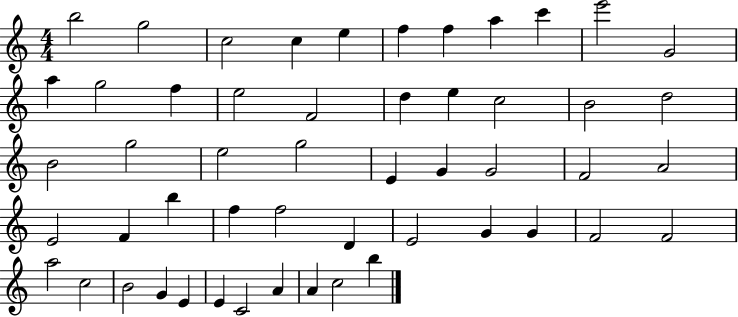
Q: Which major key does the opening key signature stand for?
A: C major